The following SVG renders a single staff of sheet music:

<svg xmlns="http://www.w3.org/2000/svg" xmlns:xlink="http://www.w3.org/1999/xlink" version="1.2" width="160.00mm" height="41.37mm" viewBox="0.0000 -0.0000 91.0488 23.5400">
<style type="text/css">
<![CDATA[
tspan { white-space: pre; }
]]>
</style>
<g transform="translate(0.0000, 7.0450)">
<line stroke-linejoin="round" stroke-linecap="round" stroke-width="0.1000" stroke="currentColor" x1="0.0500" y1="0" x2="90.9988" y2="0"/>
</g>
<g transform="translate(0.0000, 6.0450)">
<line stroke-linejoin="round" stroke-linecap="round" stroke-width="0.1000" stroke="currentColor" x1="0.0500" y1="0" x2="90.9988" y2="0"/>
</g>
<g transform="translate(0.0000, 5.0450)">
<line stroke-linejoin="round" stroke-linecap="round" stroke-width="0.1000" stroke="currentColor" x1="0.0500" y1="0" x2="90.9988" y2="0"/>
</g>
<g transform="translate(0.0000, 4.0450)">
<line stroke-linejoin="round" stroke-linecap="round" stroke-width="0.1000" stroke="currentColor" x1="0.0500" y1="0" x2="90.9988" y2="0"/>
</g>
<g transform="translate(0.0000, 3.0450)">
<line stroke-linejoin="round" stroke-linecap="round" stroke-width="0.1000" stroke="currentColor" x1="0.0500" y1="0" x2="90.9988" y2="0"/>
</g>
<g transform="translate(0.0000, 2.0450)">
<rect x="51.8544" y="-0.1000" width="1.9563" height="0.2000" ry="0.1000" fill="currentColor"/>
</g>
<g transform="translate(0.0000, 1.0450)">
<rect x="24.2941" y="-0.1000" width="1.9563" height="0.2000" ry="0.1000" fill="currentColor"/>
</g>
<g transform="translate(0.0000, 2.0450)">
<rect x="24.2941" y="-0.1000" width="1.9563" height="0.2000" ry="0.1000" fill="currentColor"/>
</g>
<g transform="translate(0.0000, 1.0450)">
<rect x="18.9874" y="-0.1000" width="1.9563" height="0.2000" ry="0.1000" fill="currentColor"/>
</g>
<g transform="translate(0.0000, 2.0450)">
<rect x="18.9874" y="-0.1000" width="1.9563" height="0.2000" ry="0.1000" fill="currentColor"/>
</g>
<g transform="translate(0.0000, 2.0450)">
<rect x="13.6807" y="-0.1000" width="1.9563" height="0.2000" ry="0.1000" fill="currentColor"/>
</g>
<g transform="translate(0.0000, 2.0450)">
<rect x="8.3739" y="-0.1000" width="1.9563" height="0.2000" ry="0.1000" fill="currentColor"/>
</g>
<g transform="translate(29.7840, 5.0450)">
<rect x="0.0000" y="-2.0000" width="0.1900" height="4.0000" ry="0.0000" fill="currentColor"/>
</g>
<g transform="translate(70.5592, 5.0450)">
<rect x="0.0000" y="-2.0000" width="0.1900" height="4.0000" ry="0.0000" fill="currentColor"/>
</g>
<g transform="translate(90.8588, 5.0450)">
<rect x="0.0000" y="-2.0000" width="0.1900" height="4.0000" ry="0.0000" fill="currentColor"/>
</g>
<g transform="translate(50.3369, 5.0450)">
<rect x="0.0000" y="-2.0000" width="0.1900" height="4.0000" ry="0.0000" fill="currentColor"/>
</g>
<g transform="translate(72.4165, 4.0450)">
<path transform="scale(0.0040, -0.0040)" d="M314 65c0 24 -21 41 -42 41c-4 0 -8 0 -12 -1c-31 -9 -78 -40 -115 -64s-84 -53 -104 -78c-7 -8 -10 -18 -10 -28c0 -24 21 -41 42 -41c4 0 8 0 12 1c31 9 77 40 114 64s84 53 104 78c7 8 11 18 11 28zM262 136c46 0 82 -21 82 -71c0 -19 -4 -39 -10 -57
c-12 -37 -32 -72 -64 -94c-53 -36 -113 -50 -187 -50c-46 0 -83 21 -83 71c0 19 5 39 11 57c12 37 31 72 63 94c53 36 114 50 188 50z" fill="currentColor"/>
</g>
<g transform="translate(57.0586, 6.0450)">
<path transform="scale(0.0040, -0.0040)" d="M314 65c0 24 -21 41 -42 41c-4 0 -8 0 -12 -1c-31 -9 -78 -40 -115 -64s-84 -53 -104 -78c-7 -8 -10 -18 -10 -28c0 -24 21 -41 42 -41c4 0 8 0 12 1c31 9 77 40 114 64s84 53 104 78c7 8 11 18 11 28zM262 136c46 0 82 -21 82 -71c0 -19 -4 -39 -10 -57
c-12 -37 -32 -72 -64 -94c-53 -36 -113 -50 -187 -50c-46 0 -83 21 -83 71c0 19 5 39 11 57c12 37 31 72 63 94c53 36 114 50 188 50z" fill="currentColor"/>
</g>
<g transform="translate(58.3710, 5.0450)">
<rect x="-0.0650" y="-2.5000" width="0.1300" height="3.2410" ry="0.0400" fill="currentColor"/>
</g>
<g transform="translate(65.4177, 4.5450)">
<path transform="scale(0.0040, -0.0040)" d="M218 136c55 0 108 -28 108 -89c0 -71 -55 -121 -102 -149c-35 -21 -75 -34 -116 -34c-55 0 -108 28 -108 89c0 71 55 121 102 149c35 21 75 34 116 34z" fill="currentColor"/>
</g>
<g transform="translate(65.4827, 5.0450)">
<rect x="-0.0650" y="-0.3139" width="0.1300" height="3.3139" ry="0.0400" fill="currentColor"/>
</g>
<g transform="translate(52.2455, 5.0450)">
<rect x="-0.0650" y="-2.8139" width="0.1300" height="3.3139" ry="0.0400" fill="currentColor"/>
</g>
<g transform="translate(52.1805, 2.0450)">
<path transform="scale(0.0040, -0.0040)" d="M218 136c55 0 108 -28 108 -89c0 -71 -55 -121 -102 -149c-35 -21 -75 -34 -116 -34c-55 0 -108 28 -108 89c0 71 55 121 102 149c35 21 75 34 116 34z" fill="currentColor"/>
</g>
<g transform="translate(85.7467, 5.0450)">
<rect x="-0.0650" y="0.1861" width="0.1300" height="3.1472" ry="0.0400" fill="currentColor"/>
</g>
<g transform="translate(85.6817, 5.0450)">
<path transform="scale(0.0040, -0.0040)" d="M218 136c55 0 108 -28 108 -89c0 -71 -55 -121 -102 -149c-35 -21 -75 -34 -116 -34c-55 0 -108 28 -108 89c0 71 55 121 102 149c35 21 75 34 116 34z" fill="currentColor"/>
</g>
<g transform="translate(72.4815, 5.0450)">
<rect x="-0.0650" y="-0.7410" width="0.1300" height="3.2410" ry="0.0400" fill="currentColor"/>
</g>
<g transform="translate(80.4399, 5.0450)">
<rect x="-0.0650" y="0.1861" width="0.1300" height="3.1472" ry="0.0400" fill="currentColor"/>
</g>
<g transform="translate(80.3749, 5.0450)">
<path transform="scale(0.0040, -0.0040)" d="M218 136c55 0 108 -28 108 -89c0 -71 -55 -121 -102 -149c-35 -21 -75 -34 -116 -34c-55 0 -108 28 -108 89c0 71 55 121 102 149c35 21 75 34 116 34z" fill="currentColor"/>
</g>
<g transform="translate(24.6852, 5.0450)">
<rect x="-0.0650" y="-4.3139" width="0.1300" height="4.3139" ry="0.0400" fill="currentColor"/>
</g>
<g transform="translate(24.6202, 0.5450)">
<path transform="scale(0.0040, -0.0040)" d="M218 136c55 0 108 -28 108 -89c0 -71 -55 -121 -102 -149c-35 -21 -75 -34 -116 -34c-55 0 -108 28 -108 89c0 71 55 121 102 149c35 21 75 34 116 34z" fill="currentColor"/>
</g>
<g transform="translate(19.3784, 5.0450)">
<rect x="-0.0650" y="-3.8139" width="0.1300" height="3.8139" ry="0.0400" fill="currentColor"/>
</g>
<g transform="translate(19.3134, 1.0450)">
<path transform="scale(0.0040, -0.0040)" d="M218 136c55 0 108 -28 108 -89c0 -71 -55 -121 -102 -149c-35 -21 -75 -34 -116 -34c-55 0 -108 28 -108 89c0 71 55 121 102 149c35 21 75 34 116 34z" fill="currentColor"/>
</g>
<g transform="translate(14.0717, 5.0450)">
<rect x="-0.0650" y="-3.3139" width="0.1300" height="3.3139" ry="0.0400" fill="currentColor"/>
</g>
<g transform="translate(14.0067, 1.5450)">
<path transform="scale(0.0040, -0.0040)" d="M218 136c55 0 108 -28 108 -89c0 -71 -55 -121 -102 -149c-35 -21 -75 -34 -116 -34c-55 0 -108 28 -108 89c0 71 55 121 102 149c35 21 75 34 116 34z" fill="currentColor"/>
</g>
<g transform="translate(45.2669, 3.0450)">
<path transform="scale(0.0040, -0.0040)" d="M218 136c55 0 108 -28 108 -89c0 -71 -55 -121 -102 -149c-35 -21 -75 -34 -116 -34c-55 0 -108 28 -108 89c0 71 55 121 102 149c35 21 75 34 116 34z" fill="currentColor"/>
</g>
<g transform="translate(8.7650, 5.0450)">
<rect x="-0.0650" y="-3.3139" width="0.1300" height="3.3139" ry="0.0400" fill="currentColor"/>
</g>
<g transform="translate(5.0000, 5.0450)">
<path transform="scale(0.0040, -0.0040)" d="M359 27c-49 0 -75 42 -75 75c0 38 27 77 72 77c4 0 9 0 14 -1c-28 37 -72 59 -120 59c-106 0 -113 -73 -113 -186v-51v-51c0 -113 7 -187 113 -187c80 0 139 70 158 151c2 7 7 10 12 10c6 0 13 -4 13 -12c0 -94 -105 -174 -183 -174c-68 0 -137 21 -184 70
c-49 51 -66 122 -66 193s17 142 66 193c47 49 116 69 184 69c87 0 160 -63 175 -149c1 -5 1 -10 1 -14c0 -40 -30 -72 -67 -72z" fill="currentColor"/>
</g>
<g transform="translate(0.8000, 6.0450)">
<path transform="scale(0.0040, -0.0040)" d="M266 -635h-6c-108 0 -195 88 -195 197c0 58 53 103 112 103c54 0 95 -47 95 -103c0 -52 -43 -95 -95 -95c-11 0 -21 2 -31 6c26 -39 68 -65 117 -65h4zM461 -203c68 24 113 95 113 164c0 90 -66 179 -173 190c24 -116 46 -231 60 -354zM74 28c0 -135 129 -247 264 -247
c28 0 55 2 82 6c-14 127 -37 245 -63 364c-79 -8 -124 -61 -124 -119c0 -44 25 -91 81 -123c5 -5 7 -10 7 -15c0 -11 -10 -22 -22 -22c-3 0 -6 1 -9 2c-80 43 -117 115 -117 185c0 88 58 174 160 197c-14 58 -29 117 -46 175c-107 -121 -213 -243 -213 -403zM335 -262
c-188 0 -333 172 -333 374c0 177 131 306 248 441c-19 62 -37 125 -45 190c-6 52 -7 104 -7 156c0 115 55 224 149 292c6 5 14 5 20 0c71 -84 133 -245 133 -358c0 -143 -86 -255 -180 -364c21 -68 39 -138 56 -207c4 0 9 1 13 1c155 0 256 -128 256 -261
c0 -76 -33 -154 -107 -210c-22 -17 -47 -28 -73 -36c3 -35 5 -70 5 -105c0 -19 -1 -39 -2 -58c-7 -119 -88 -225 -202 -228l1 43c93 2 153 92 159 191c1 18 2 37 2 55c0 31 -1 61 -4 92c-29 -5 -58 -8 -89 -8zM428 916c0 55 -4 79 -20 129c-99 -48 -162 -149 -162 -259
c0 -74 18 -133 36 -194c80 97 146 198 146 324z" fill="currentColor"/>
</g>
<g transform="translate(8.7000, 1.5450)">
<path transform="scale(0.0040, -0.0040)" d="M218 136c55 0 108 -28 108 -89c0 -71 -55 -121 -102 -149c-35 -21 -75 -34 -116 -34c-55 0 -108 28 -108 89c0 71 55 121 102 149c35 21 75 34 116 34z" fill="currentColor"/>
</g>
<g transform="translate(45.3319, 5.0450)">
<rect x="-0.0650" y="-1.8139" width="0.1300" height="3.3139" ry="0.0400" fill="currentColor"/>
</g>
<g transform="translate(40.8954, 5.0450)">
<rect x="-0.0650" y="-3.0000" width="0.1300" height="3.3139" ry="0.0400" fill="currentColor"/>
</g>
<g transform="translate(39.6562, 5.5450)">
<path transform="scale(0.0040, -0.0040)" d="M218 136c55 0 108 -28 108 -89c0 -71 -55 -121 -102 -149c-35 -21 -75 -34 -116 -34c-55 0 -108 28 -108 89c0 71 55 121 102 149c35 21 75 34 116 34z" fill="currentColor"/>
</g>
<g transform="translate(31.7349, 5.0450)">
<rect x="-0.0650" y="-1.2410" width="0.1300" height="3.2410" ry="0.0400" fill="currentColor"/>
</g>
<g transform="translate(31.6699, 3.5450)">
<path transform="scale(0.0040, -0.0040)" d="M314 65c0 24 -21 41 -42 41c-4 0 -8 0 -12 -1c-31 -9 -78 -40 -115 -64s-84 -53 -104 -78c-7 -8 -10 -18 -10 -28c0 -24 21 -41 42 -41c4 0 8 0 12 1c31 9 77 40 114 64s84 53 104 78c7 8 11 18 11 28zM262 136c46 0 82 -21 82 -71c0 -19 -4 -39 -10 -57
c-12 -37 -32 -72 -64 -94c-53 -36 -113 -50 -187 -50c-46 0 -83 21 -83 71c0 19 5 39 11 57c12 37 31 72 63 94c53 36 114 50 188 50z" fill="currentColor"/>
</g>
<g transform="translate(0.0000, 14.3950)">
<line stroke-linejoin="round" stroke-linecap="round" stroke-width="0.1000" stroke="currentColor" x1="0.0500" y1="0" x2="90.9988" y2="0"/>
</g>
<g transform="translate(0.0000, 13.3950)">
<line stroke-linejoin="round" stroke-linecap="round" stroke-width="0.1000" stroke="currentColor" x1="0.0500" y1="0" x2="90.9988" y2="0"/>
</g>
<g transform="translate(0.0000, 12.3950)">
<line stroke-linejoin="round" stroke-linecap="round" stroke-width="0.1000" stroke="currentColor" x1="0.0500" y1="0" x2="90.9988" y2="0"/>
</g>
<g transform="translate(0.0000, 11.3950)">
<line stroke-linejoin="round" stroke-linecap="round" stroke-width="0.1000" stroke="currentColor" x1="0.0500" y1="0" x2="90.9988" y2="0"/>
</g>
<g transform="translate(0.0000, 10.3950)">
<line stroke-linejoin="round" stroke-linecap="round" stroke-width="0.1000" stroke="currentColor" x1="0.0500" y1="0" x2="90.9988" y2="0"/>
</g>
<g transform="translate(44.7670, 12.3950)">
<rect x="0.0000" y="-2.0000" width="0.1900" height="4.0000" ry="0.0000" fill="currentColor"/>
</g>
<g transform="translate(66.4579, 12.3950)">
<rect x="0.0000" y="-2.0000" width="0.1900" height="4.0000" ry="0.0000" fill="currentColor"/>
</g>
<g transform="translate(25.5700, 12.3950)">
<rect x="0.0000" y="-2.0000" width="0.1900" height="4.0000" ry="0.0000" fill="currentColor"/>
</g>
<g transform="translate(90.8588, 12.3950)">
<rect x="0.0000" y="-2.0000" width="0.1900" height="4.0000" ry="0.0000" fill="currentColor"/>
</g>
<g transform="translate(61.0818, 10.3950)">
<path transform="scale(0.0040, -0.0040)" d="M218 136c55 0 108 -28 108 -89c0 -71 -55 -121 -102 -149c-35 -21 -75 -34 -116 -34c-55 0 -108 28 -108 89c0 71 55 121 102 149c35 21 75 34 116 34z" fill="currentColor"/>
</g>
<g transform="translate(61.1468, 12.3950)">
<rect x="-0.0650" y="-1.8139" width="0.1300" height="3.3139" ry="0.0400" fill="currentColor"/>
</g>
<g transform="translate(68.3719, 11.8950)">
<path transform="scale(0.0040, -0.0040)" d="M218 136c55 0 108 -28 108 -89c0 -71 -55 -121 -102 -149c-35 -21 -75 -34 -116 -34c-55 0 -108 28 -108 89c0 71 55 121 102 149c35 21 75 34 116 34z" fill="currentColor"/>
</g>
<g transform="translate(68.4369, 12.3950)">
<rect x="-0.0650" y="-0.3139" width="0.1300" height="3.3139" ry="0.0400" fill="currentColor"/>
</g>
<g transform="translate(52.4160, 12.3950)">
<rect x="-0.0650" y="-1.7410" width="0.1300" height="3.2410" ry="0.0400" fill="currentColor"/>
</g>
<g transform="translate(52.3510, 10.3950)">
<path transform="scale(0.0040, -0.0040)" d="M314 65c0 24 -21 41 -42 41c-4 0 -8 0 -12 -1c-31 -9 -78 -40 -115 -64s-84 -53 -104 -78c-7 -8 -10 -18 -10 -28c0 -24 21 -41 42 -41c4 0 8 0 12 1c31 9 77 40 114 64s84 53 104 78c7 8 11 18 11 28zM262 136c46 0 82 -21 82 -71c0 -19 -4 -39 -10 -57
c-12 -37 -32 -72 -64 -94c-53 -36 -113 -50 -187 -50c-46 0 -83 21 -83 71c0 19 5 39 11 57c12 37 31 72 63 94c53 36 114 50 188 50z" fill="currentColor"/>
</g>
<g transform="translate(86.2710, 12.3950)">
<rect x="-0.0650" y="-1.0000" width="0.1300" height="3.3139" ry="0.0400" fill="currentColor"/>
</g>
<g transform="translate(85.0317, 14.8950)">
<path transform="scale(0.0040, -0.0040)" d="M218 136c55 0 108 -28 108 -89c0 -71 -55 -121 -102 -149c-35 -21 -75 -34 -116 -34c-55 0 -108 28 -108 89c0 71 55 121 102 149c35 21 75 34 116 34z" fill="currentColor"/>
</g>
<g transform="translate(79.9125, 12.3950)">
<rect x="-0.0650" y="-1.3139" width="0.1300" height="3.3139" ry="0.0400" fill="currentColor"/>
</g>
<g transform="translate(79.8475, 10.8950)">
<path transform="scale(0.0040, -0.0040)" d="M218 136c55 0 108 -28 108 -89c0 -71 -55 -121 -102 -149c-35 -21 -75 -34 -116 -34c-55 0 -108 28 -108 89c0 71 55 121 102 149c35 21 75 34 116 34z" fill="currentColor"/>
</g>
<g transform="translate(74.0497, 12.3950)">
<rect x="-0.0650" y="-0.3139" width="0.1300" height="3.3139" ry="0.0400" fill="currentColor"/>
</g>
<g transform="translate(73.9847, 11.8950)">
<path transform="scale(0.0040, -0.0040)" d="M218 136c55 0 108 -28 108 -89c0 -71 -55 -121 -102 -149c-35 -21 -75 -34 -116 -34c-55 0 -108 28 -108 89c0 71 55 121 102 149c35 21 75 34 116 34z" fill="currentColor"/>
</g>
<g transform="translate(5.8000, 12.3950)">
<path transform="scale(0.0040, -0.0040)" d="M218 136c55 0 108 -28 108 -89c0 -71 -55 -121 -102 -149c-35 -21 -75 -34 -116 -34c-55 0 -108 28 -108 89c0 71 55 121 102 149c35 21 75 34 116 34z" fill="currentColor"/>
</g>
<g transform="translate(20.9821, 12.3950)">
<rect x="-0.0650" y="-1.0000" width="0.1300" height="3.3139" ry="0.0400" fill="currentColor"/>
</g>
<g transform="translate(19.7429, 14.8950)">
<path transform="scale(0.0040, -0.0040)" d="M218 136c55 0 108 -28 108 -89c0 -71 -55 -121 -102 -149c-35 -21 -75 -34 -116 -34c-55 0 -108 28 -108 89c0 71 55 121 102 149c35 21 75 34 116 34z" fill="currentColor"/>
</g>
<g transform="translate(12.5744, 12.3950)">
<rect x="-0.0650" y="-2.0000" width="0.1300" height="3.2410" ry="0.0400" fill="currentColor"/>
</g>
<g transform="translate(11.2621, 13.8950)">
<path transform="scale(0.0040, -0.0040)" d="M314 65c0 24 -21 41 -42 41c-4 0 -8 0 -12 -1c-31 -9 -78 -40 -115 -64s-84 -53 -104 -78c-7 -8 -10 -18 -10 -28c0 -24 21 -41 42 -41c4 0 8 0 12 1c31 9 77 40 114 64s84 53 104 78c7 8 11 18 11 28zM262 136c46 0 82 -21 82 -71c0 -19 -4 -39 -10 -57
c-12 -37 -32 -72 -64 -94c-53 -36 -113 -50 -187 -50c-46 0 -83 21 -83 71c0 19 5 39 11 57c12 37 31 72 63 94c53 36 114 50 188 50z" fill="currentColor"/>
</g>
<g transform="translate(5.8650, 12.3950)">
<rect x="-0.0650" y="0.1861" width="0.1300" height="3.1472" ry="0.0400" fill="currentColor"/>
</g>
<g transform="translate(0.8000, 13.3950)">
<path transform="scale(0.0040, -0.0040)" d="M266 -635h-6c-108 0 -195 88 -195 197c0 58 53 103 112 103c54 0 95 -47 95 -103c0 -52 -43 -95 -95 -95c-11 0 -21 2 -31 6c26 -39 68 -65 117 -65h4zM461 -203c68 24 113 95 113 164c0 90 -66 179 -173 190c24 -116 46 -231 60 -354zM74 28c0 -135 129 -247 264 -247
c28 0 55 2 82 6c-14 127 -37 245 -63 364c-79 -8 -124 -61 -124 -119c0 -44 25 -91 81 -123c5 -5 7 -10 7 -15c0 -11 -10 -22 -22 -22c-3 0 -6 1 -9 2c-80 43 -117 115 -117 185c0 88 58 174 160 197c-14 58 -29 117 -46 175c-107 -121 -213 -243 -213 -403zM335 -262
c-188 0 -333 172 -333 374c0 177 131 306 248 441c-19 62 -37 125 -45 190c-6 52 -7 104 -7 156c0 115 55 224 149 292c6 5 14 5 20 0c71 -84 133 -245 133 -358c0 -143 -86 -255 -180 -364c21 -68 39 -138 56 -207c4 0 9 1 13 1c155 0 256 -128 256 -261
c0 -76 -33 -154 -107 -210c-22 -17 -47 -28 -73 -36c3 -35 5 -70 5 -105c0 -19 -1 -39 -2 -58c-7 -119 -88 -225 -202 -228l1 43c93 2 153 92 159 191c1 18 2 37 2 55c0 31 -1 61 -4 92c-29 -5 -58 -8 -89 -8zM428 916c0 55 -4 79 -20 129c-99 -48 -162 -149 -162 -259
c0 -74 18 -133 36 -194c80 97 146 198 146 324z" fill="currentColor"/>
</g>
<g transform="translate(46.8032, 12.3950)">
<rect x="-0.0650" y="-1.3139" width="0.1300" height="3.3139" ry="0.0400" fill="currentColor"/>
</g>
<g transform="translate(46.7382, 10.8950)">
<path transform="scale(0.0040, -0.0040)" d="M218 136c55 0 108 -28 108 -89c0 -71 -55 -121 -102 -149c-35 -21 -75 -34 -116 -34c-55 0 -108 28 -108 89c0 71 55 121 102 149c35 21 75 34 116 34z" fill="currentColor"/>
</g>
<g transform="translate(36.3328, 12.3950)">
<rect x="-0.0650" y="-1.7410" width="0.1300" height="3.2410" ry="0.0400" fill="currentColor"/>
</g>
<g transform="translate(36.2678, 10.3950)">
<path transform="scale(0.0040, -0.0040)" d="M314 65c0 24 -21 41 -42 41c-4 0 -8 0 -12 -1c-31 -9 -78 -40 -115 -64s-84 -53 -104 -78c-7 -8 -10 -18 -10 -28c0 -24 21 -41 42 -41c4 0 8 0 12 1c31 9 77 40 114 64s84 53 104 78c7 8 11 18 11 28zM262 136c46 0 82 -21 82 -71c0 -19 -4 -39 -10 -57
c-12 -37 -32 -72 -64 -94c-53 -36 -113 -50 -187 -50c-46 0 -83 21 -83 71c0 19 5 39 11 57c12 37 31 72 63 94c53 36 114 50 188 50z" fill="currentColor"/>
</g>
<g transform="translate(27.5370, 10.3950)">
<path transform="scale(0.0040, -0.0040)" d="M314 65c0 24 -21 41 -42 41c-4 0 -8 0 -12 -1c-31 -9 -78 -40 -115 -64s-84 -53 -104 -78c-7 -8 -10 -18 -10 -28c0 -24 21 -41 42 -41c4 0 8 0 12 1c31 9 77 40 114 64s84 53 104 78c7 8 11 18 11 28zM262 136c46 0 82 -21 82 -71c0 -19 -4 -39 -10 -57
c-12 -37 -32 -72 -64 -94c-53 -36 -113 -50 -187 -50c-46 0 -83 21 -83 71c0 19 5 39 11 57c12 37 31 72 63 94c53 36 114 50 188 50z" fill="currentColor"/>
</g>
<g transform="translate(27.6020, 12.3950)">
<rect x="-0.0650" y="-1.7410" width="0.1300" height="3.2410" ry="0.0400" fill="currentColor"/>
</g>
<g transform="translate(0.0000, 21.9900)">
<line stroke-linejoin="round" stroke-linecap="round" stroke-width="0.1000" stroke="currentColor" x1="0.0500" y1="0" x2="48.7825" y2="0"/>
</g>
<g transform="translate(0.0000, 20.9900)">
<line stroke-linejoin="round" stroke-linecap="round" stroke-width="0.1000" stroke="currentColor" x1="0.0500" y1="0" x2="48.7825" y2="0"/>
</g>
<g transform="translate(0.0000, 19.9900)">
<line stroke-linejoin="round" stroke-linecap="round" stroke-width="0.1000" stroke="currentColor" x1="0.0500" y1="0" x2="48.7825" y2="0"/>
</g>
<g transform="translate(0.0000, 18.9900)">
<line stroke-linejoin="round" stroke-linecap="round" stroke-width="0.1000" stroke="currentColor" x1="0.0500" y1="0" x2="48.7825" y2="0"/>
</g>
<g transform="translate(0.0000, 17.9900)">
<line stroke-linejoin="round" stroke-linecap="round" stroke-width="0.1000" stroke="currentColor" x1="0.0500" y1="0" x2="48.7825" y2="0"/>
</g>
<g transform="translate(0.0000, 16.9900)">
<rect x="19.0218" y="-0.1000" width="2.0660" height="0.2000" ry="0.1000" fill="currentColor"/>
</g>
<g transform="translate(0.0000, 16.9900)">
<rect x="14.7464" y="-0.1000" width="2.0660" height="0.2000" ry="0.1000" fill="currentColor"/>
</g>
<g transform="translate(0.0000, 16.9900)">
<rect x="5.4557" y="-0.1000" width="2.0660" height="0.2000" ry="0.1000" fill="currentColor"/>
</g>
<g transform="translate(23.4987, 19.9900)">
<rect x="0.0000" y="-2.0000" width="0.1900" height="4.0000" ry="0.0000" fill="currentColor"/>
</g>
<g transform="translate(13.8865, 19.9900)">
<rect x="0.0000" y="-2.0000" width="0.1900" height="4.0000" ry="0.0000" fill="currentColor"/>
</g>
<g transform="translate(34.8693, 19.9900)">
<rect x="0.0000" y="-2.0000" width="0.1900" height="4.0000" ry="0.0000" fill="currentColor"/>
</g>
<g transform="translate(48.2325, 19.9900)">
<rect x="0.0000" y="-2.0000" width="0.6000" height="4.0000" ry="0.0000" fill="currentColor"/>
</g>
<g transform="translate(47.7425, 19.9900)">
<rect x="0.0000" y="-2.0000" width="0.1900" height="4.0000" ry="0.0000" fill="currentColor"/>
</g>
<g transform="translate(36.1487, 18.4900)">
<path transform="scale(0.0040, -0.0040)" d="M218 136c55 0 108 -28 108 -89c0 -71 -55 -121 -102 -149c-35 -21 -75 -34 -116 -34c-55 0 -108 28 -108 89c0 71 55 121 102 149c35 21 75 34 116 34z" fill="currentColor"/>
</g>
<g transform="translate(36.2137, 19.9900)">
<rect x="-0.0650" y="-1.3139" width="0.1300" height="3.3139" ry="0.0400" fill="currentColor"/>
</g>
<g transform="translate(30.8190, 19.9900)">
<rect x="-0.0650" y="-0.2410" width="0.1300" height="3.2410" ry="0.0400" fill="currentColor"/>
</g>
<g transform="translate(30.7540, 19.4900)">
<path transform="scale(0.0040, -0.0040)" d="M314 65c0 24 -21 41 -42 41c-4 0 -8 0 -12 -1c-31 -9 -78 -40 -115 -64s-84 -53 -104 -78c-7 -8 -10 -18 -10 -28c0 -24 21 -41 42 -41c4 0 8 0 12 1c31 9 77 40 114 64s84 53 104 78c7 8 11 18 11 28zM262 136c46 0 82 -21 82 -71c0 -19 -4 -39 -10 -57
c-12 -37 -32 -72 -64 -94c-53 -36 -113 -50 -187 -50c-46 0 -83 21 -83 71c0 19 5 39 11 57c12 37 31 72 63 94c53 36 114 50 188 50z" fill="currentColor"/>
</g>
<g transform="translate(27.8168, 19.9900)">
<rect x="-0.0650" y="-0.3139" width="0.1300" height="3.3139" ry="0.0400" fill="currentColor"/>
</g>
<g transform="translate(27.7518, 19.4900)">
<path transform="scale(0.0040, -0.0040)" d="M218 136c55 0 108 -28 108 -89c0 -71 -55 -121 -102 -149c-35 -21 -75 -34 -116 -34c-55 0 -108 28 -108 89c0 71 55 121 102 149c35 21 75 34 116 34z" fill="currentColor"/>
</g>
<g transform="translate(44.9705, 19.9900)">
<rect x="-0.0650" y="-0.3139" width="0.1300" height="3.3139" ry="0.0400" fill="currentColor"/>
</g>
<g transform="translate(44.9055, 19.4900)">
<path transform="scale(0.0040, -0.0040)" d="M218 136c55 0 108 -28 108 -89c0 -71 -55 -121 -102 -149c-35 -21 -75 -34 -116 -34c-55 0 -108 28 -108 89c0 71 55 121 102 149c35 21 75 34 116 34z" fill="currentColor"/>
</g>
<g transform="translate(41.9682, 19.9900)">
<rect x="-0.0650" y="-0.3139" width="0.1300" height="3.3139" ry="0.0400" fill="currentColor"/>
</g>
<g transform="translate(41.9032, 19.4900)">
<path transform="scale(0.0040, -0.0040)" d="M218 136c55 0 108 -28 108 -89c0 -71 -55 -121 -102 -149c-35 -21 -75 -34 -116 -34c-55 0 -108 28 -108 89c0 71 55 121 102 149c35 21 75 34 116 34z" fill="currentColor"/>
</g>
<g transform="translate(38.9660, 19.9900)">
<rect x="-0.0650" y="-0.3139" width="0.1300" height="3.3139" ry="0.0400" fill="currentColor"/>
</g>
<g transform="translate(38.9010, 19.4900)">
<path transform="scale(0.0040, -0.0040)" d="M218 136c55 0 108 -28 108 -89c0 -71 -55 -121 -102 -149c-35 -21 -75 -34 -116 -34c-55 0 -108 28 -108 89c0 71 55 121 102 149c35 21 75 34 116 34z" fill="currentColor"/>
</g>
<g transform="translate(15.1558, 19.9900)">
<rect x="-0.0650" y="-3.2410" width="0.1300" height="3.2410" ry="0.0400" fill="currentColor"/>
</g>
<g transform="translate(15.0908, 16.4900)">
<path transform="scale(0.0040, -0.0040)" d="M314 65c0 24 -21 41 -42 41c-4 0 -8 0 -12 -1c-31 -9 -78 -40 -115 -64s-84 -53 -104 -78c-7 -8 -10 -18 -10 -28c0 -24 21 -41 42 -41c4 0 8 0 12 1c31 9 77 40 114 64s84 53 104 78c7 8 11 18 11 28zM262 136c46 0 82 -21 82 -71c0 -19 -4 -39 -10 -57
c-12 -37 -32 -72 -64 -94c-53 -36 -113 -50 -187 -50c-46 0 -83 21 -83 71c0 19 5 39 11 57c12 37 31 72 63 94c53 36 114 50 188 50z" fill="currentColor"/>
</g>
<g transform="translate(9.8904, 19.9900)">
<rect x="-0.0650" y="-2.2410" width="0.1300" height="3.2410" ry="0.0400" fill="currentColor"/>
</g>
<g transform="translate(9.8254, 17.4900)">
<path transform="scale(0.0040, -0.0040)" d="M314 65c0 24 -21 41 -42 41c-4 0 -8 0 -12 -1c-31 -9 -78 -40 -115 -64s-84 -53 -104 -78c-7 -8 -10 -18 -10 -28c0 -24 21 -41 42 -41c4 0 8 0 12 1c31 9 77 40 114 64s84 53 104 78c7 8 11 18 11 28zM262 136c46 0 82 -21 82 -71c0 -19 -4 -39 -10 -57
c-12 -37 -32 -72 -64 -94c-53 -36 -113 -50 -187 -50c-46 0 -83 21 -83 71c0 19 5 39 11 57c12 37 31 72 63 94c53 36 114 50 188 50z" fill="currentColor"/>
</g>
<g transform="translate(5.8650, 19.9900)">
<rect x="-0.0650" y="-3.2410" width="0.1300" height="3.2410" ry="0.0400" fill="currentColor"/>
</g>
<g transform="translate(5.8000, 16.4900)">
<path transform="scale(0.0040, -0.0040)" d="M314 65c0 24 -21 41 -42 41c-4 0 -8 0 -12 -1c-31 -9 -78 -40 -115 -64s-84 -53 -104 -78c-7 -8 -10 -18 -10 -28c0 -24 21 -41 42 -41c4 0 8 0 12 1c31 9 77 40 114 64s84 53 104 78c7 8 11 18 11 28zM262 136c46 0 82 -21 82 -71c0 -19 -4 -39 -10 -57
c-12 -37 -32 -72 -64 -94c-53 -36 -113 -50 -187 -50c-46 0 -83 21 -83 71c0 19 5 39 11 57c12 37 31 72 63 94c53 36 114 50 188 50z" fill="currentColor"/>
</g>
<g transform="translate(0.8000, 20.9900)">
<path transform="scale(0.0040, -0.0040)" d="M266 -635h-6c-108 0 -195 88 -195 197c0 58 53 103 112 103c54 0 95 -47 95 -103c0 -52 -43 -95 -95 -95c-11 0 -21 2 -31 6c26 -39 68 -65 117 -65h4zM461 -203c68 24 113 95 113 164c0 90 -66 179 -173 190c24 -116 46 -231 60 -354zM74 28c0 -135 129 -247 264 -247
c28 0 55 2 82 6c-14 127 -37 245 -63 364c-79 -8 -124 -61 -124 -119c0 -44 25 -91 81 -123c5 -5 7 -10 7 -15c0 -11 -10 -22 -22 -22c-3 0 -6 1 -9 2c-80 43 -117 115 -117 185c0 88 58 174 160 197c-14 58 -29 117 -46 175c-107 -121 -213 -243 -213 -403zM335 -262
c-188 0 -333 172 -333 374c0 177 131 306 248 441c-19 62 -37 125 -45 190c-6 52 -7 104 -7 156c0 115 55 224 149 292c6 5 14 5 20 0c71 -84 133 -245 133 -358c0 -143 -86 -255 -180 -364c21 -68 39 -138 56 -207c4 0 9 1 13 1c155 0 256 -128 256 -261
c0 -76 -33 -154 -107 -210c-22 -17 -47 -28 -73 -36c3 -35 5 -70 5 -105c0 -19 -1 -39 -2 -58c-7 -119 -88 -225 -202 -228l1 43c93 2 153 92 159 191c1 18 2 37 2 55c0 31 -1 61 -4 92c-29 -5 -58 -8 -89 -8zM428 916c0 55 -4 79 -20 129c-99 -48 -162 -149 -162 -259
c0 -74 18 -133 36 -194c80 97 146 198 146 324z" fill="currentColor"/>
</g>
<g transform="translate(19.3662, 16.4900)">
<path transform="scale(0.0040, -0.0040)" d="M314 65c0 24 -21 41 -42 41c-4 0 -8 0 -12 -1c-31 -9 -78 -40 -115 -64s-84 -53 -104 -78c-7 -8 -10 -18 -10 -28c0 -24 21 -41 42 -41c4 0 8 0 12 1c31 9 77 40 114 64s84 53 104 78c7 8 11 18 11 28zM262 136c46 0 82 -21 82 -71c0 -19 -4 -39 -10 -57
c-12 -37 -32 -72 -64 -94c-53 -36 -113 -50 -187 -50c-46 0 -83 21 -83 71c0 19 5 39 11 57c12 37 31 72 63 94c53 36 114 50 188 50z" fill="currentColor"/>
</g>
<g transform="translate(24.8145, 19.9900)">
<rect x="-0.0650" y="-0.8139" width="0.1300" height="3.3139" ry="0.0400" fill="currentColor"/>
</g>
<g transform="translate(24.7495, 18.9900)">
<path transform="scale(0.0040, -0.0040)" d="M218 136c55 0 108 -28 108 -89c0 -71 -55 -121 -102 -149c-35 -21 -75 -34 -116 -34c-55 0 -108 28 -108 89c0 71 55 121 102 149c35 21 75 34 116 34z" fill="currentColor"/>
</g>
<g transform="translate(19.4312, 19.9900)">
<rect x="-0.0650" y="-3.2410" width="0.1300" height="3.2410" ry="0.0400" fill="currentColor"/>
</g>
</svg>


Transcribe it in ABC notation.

X:1
T:
M:C
L:1/8
K:C
b2 b2 c'2 d'2 | e4 A2 f2 | a2 G4 c2 | d4 B2 B2 |
B2 F4 D2 | f4 f4 | e2 f4 f2 | c2 c2 e2 D2 |
b4 g4 | b4 b4 | d2 c2 c4 | e2 c2 c2 c2 |]